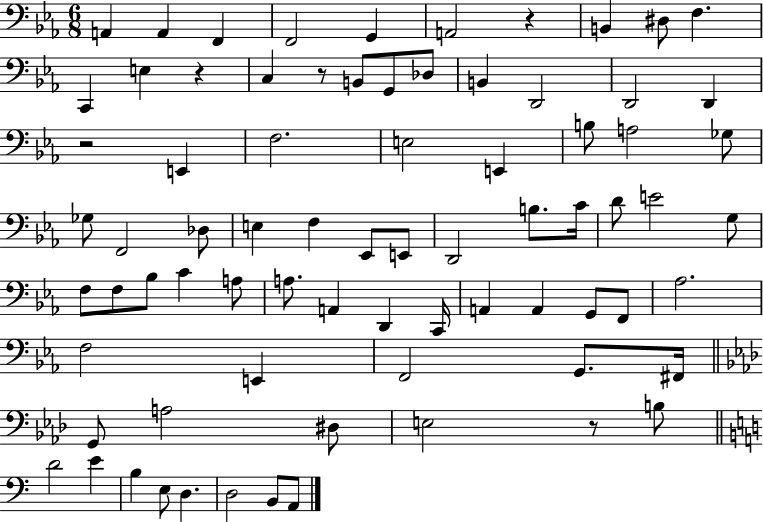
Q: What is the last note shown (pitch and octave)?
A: A2